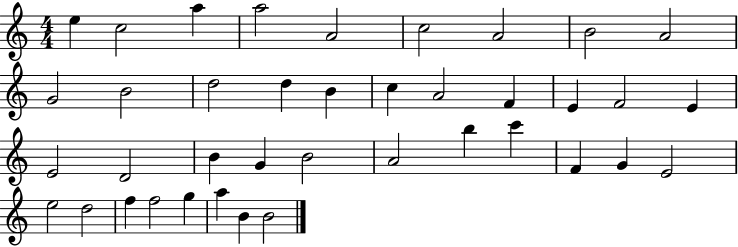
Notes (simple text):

E5/q C5/h A5/q A5/h A4/h C5/h A4/h B4/h A4/h G4/h B4/h D5/h D5/q B4/q C5/q A4/h F4/q E4/q F4/h E4/q E4/h D4/h B4/q G4/q B4/h A4/h B5/q C6/q F4/q G4/q E4/h E5/h D5/h F5/q F5/h G5/q A5/q B4/q B4/h